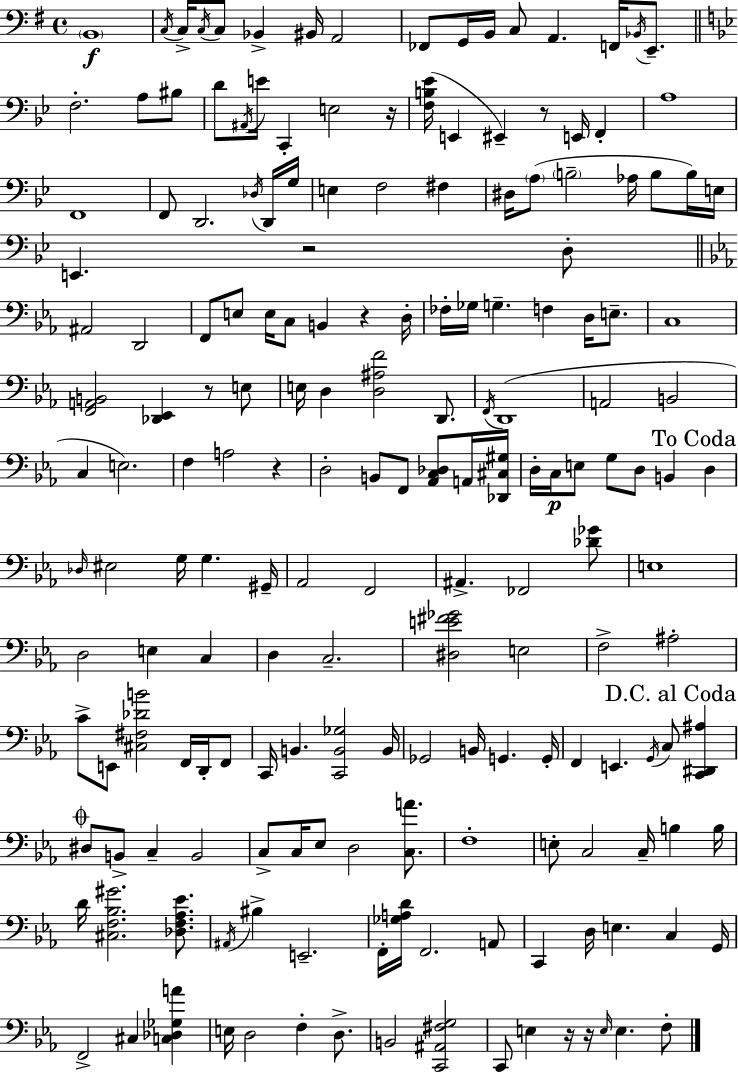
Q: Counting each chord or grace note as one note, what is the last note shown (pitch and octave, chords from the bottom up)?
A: F3